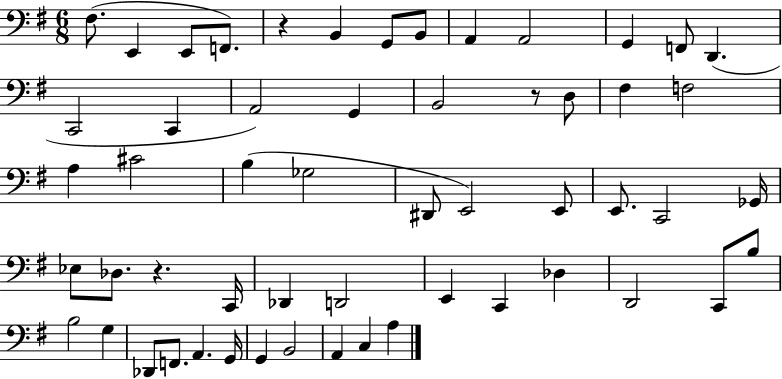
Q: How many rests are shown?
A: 3